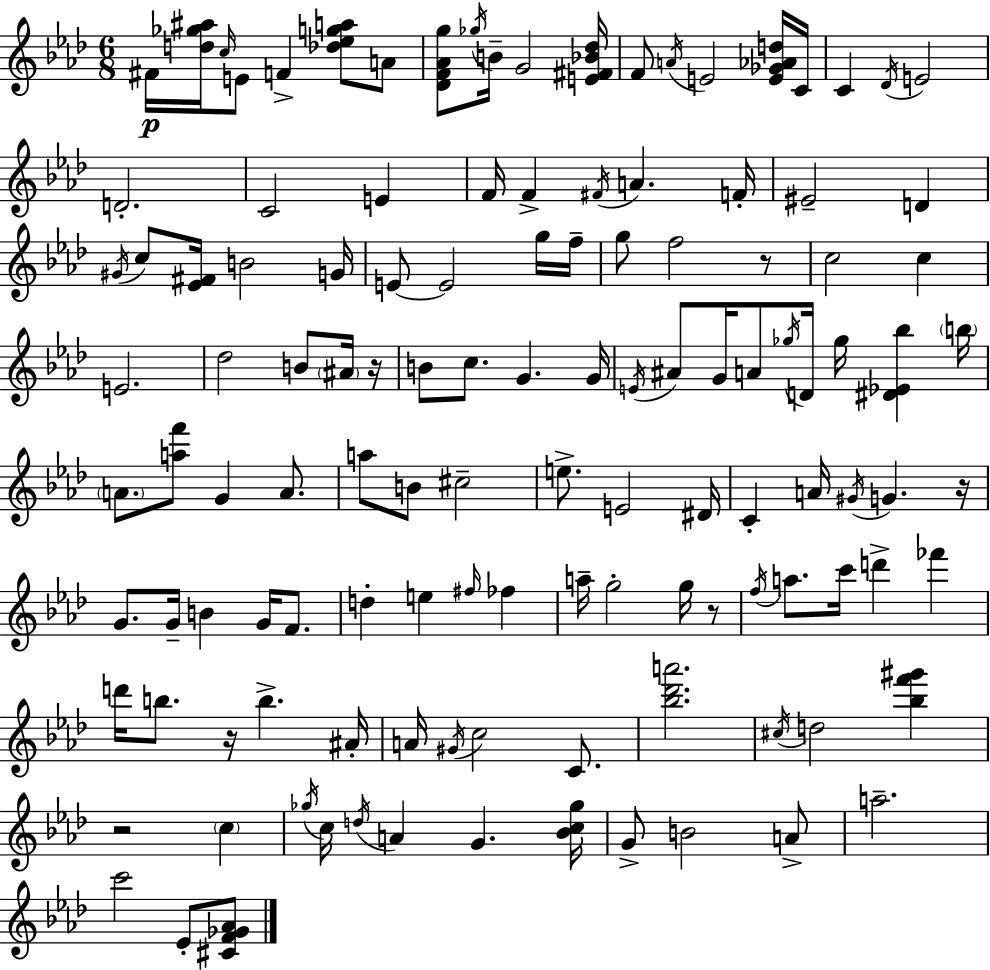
X:1
T:
M:6/8
L:1/8
K:Fm
!p!^F/2 [=d_g^a]/2 {c/2} =E !accent!=F2 [_d_e=g=a] =A | [DFAg] {/_g/2} !tenuto!=B/2 =G4 [=E^F_Bd]/2 | F {/=A/2} =E4 [=E_G_A=d]/2 C/2 | C2 {/D/2} =E4 |
.=D6 | C4 =E2 | F/2 !accent!F2 {/^F/2} =A3 .=F/2 | !tenuto!^E4 =D2 |
{/^G/2} c [E^F]/2 =B4 =G/2 | =E- =E4 g/2 !tenuto!f/2 | g f4 z | c4 c2 |
=E6 | d4 =B ^A/2 z/2 | =B c3/2 G3 G/2 | {/=E/2} ^A G/2 =A {/_g/2} =D/2 _g/2 [^D_Eb]2 =b/2 |
=A3/2 [=af'] G2 =A3/2 | =a =B !tenuto!^c4 | !accent!=e3/2 =E4 ^D/2 | .C2 =A/2 {/^G/2} =G3 z/2 |
G3/2 !tenuto!G/2 =B2 G/2 F3/2 | .=d2 =e2 {^f/2} _f2 | !tenuto!=a/2 .g4 g/2 z | {/f/2} =a3/2 c'/2 !accent!=d'2 _f'2 |
=d'/2 =b3/2 z/2 !accent!=b3 .^A/2 | =A/2 {/^G/2} c4 C3/2 | [bd'=a']6 | {/^c/2} =d4 [bf'^g']2 |
z4 c2 | {/_g/2} c/2 {/=d/2} =A2 =G3 [Bc_g]/2 | !accent!G =B4 !accent!=A | !tenuto!=a6 |
c'4 .E [^CF_GA] |]